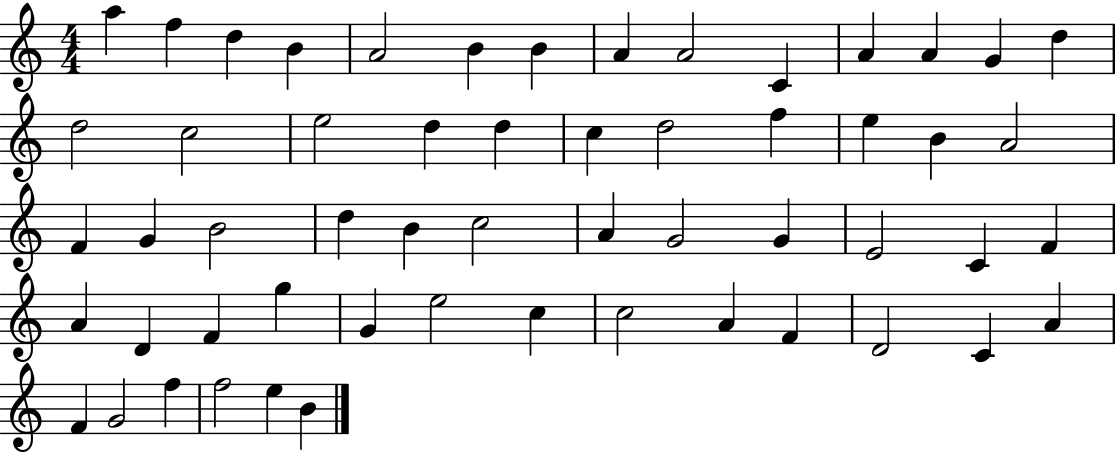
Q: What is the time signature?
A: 4/4